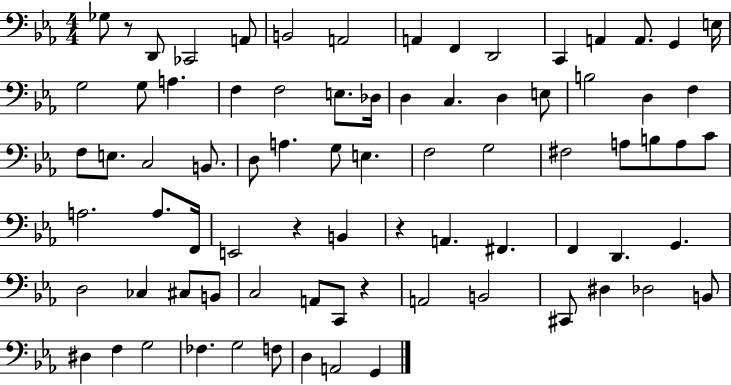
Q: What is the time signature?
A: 4/4